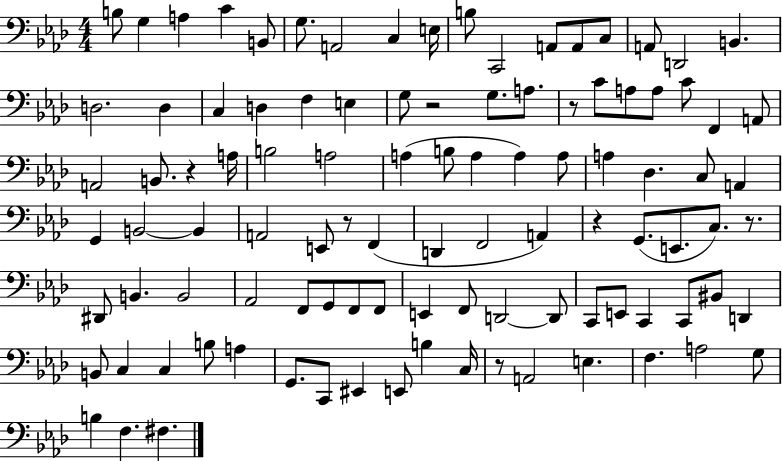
X:1
T:
M:4/4
L:1/8
K:Ab clef=bass
=B, G,2 =A,2 C2 =B,, | G,3/2 =A,,4 C,2 =E,/2 | =B, C,,4 =A,, =A,, C, | =A,, =D,,4 =B,,3 |
=D,6 =D,2 | C,2 =D,2 F,2 =E,2 | G, z4 G,3/2 =A,3/2 | z C =A, =A, C F,,2 =A,, |
=A,,4 =B,,3/2 z2 =A,/2 | =B,4 =A,4 | (=A,2 =B, =A,2 =A,2) =A, | =A,2 D,3 C, =A,,2 |
G,,2 =B,,4- =B,,2 | =A,,4 =E,, z (F,,2 | =D,,2 F,,4 =A,,2) | z2 (G,,3/2 =E,,3/2 C,3/2) z3/2 |
^D,, =B,,3 =B,,4 | A,,4 F,, G,, F,, F,, | =E,,2 F,, =D,,4- =D,, | C,, =E,, C,,2 C,, ^B,, =D,,2 |
=B,, C,2 C,2 =B, =A,2 | G,,3/2 C,, ^E,,2 =E,, =B,2 C,/2 | z =A,,4 =E,3 | F,3 =A,4 G, |
=B,2 F,3 ^F,3 |]